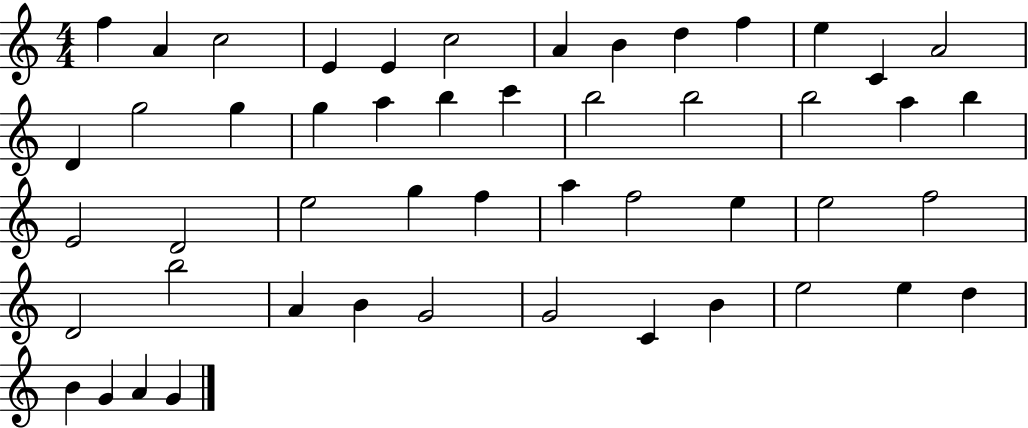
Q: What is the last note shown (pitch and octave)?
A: G4